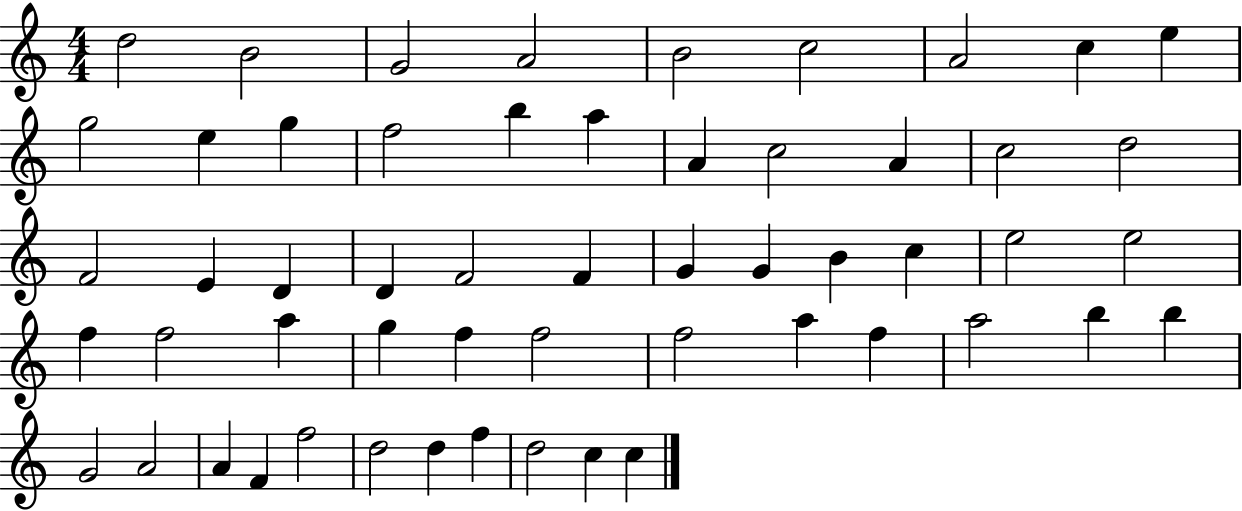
X:1
T:
M:4/4
L:1/8
K:C
d4 B4 | G4 A4 | B4 c4 | A4 c2 e2 |
g4 e2 g2 | f4 b2 a2 | A2 c4 A2 | c4 d4 |
F4 E2 D2 | D2 F4 F2 | G2 G2 B2 c2 | e4 e4 |
f2 f4 a2 | g2 f2 f4 | f4 a2 f2 | a4 b2 b2 |
G4 A4 | A2 F2 f4 | d4 d2 f2 | d4 c2 c2 |]